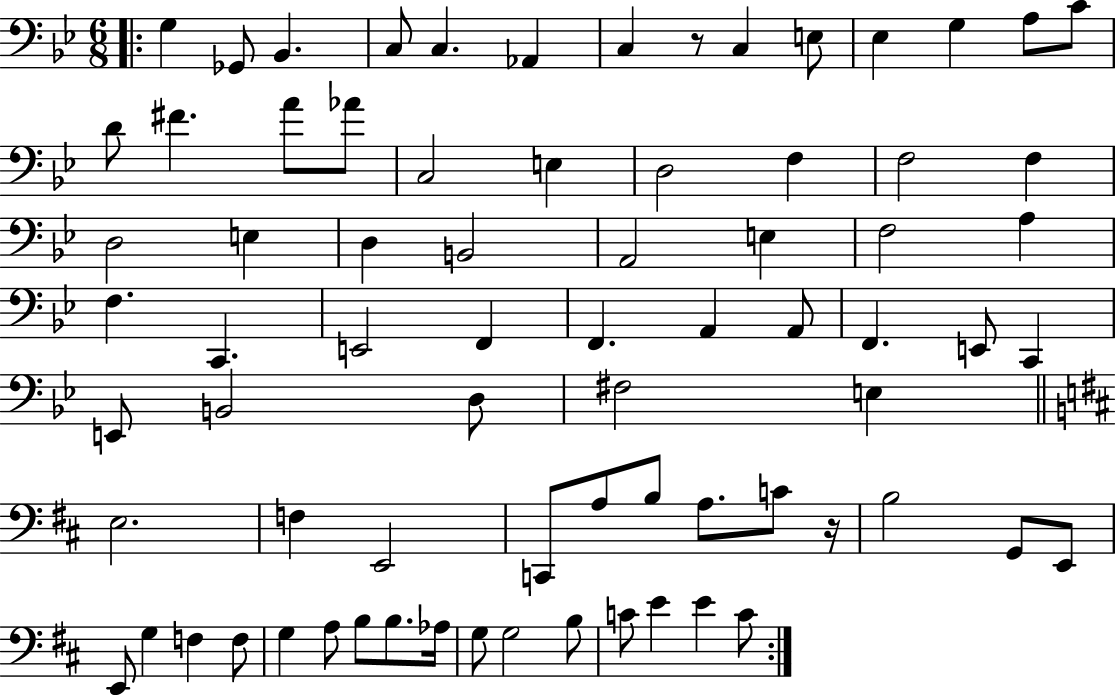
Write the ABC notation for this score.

X:1
T:
M:6/8
L:1/8
K:Bb clef=bass
|: G,2 _G,, B,,3 | C, C,3 _A,,2 | C,2 z C,2 =E, | E,2 G,2 A, C |
D ^F3 A _A | C,4 =E,2 | D,4 F,2 | F,4 F,2 |
D,4 =E,2 | D,2 =B,,4 | A,,4 =E,2 | F,4 A,2 |
F,3 C,,3 | =E,,4 F,,2 | F,,3 A,,2 A,, | F,,3 =E,, C,,2 |
=E,, =B,,4 D, | ^F,4 =E,2 ||
K:D clef=bass
E,6 | =F,2 E,,4 | =C,, A, B, A,3/2 =C z/2 | B,4 G,, E,, |
E,, G,2 =F,2 =F, | G,2 A, B, B,3/2 _A,/2 | G, G,4 B, | =C E2 E2 =C :|